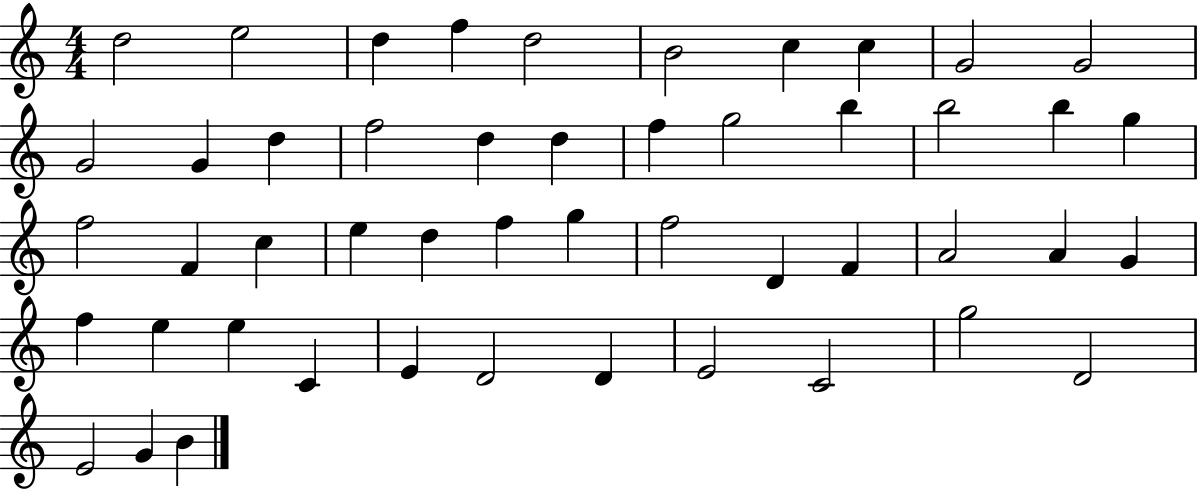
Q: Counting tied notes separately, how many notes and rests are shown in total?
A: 49